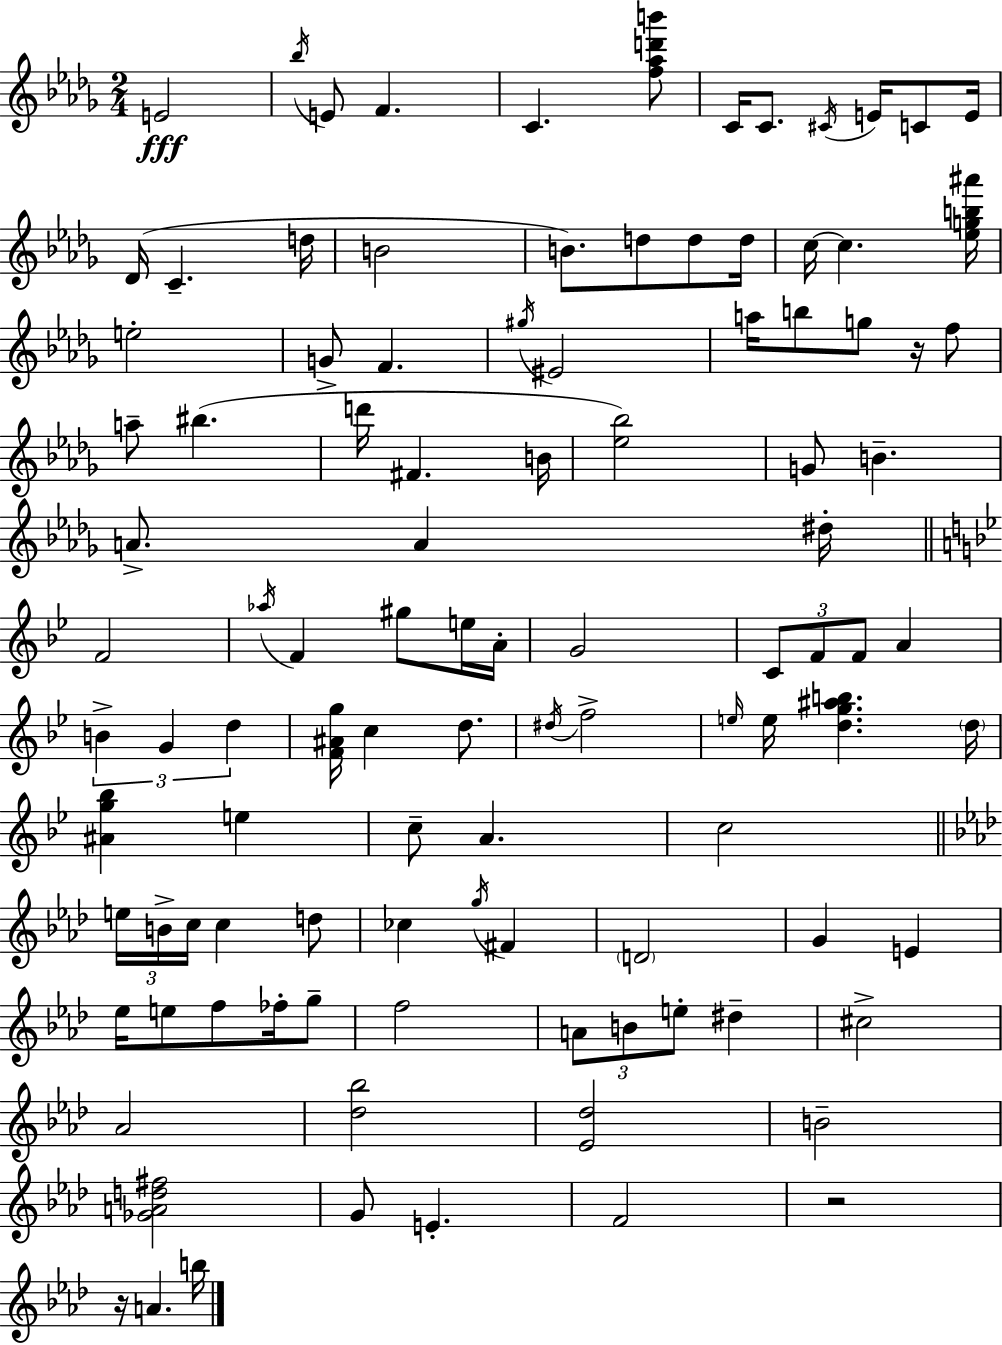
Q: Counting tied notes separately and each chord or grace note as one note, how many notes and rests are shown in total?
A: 106